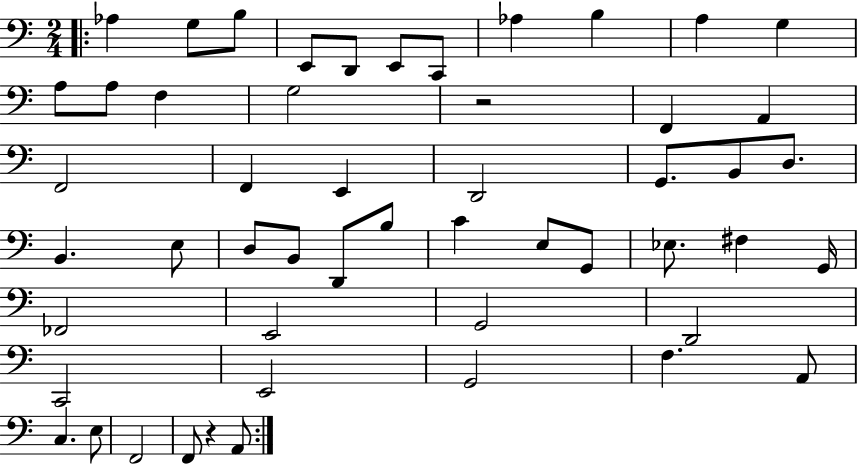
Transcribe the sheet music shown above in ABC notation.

X:1
T:
M:2/4
L:1/8
K:C clef=bass
|: _A,2 G, B, | E,, D,, E,, C,, | _A,2 B,2 | A,2 G,2 |
A, A, F,2 | G,4 | z4 | F,,2 A,,2 |
F,,4 | F,,2 E,,2 | D,,4 | G,,3/2 B,, D,3/2 |
B,,3 E, | D, B,, D,, B, | C2 E, G,, | _E,3/2 ^F,2 G,,/2 |
_F,,4 | E,,4 | G,,4 | D,,4 |
C,,4 | E,,4 | G,,4 | F,3 A,, |
C,3 E, | F,,4 | F,, z2 A,, :|